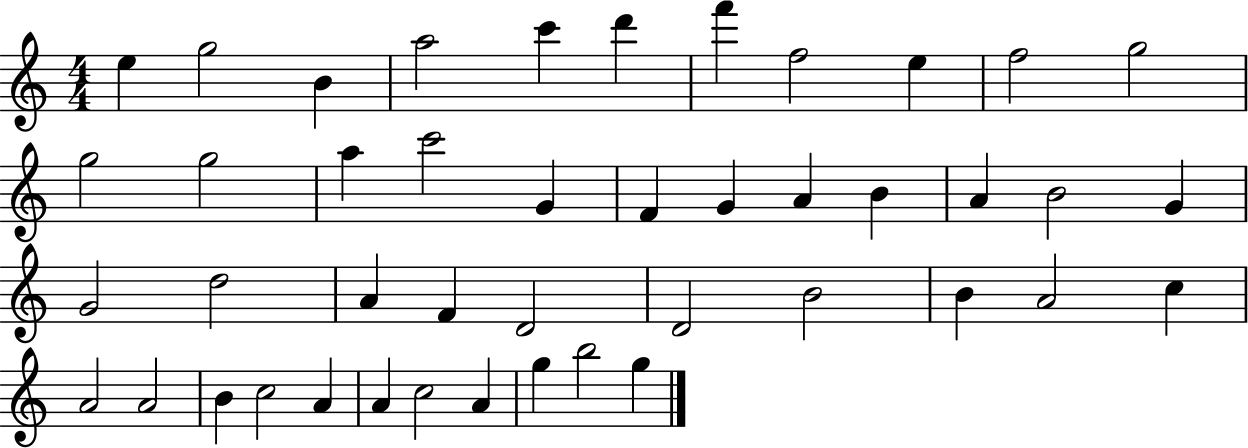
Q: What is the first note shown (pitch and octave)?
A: E5